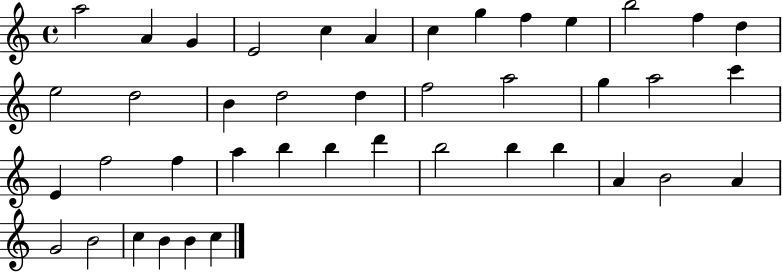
A5/h A4/q G4/q E4/h C5/q A4/q C5/q G5/q F5/q E5/q B5/h F5/q D5/q E5/h D5/h B4/q D5/h D5/q F5/h A5/h G5/q A5/h C6/q E4/q F5/h F5/q A5/q B5/q B5/q D6/q B5/h B5/q B5/q A4/q B4/h A4/q G4/h B4/h C5/q B4/q B4/q C5/q